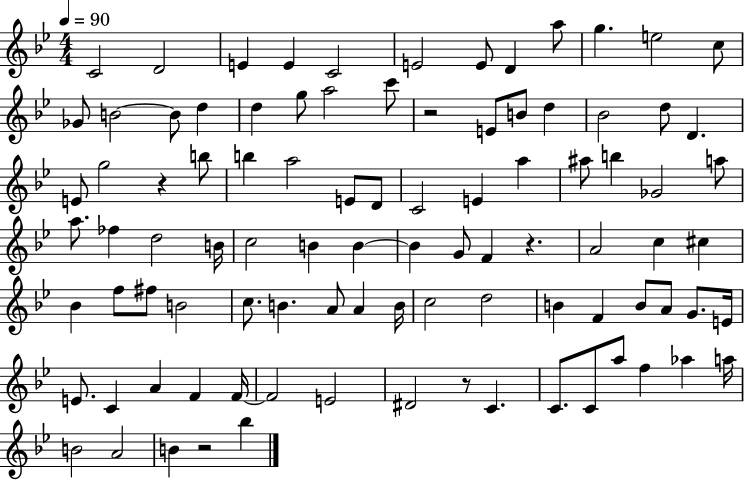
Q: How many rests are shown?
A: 5